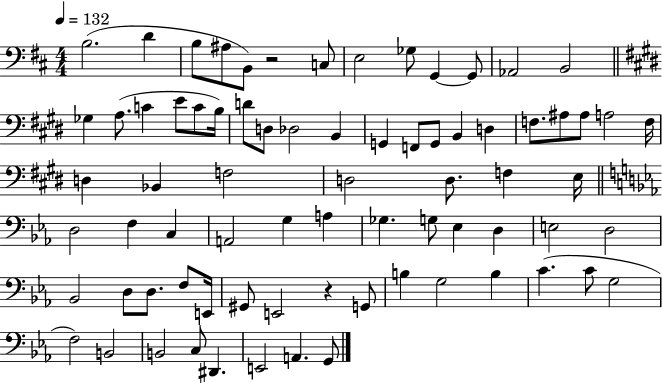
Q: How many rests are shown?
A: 2